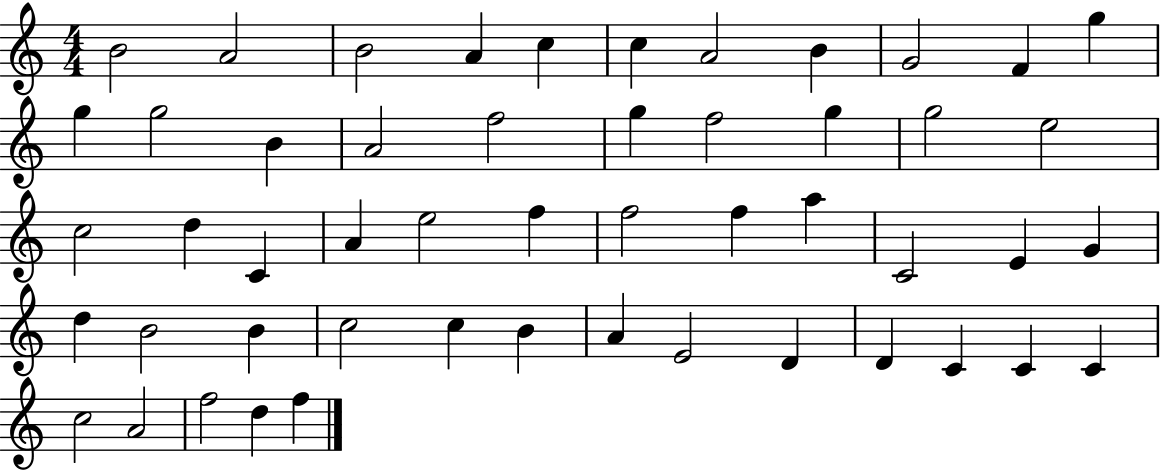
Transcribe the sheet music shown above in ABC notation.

X:1
T:
M:4/4
L:1/8
K:C
B4 A4 | B4 A2 c2 | c2 A4 B2 | G4 F2 g2 |
g2 g4 B2 | A4 f4 | g2 f4 g2 | g4 e4 |
c4 d2 C2 | A2 e4 f2 | f4 f2 a2 | C4 E2 G2 |
d2 B4 B2 | c4 c2 B2 | A2 E4 D2 | D2 C2 C2 C2 |
c4 A4 | f4 d2 f2 |]